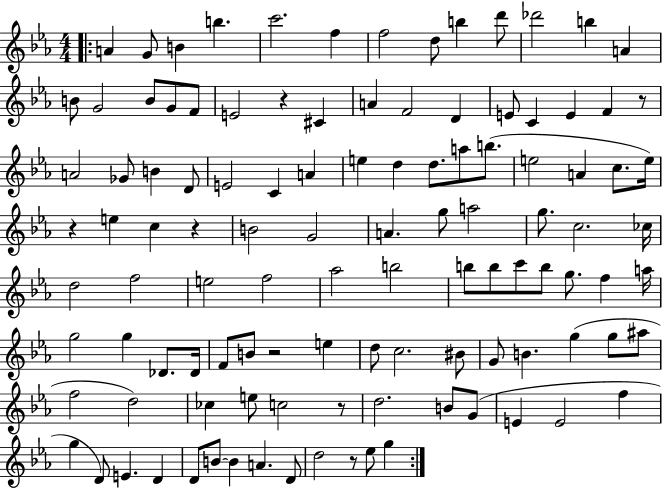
{
  \clef treble
  \numericTimeSignature
  \time 4/4
  \key ees \major
  \repeat volta 2 { \bar ".|:" a'4 g'8 b'4 b''4. | c'''2. f''4 | f''2 d''8 b''4 d'''8 | des'''2 b''4 a'4 | \break b'8 g'2 b'8 g'8 f'8 | e'2 r4 cis'4 | a'4 f'2 d'4 | e'8 c'4 e'4 f'4 r8 | \break a'2 ges'8 b'4 d'8 | e'2 c'4 a'4 | e''4 d''4 d''8. a''8 b''8.( | e''2 a'4 c''8. e''16) | \break r4 e''4 c''4 r4 | b'2 g'2 | a'4. g''8 a''2 | g''8. c''2. ces''16 | \break d''2 f''2 | e''2 f''2 | aes''2 b''2 | b''8 b''8 c'''8 b''8 g''8. f''4 a''16 | \break g''2 g''4 des'8. des'16 | f'8 b'8 r2 e''4 | d''8 c''2. bis'8 | g'8 b'4. g''4( g''8 ais''8 | \break f''2 d''2) | ces''4 e''8 c''2 r8 | d''2. b'8 g'8( | e'4 e'2 f''4 | \break g''4 d'8) e'4. d'4 | d'8 b'8~ b'4 a'4. d'8 | d''2 r8 ees''8 g''4 | }
}